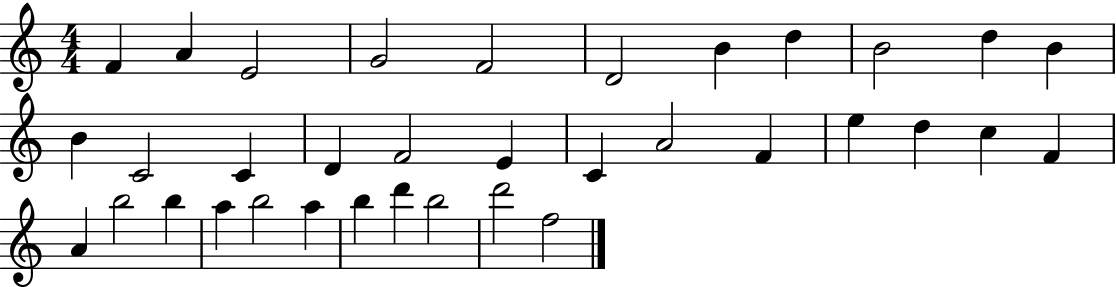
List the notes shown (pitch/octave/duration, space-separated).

F4/q A4/q E4/h G4/h F4/h D4/h B4/q D5/q B4/h D5/q B4/q B4/q C4/h C4/q D4/q F4/h E4/q C4/q A4/h F4/q E5/q D5/q C5/q F4/q A4/q B5/h B5/q A5/q B5/h A5/q B5/q D6/q B5/h D6/h F5/h